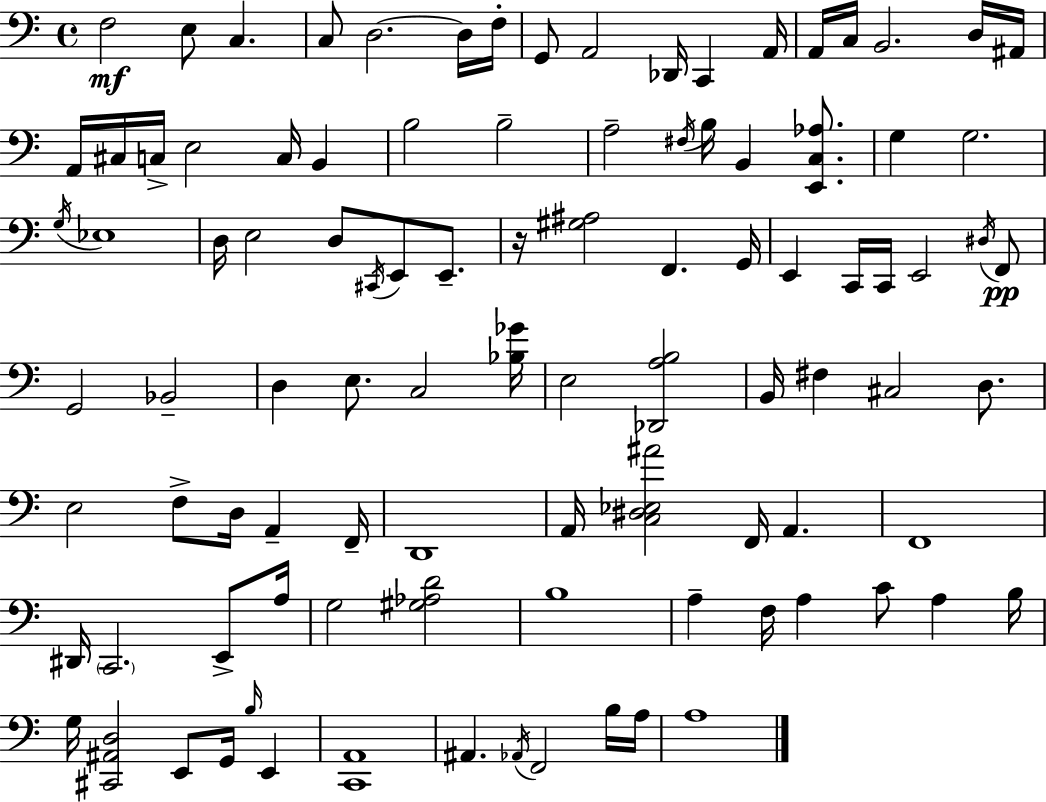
X:1
T:
M:C
L:1/8
K:Am clef=bass
!mf!F,4 E, C,3 | C, D,6- D,/2 .F,/2 | G,, A,,4 _D,,/2 C,,2 A,,/2 | A,,/2 C,/2 B,,6 D,/2 ^A,,/2 |
A,,/2 ^C,/2 !accent!=C,/2 E,4 =C,/2 B,,2 | B,4 !tenuto!B,4 | !tenuto!A,4 {/^F,/2} B,/2 B,,2 [E,,C,_A,]3/2 | G,2 G,6 |
{/G,/2} _E,8 | D,/2 E,4 D, {/^C,,/2} E,, !tenuto!E,,3/2 | z/2 [^G,^A,]4 F,,3 =G,,/2 | E,,2 C,,/2 C,,/2 E,,4 {/^D,/2} !pp!F,, |
G,,4 !tenuto!_B,,4 | D,2 E,3/2 C,4 [_B,_G]/2 | E,4 [_D,,A,B,]4 | B,,/2 ^F,2 ^C,4 D,3/2 |
E,4 !accent!F, D,/2 !tenuto!A,,2 !tenuto!F,,/2 | D,,8 | A,,/2 [C,^D,_E,^A]4 F,,/2 =A,,3 | F,,8 |
^D,,/2 C,,6 !accent!E,, A,/2 | G,4 [^G,_A,D]4 | B,8 | !tenuto!A,2 F,/2 A,2 C A,2 B,/2 |
G,/2 [^C,,^A,,D,]4 E,, G,,/2 {B,/2} E,,2 | [C,,A,,]8 | ^A,,3 {/_A,,/2} F,,4 B,/2 =A,/2 | A,8 |]